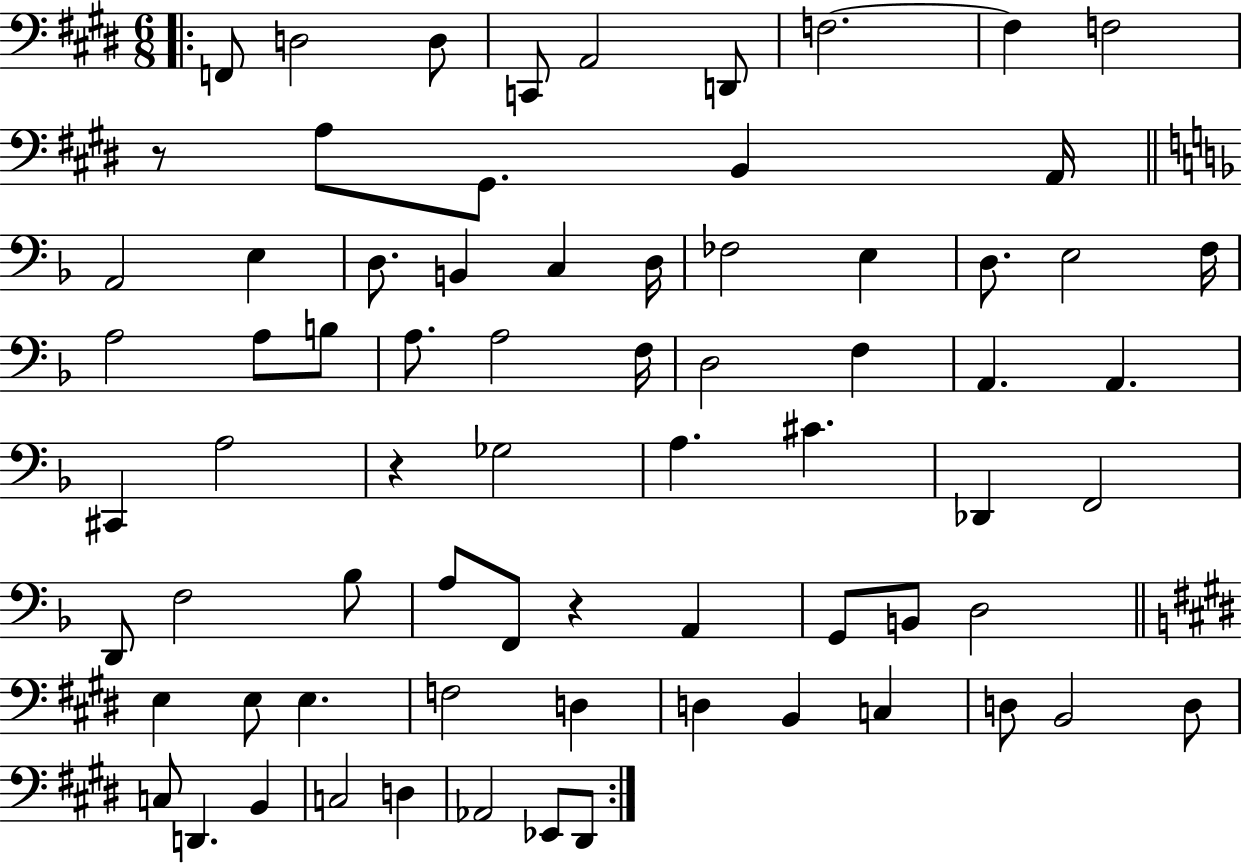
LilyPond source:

{
  \clef bass
  \numericTimeSignature
  \time 6/8
  \key e \major
  \repeat volta 2 { \bar ".|:" f,8 d2 d8 | c,8 a,2 d,8 | f2.~ | f4 f2 | \break r8 a8 gis,8. b,4 a,16 | \bar "||" \break \key f \major a,2 e4 | d8. b,4 c4 d16 | fes2 e4 | d8. e2 f16 | \break a2 a8 b8 | a8. a2 f16 | d2 f4 | a,4. a,4. | \break cis,4 a2 | r4 ges2 | a4. cis'4. | des,4 f,2 | \break d,8 f2 bes8 | a8 f,8 r4 a,4 | g,8 b,8 d2 | \bar "||" \break \key e \major e4 e8 e4. | f2 d4 | d4 b,4 c4 | d8 b,2 d8 | \break c8 d,4. b,4 | c2 d4 | aes,2 ees,8 dis,8 | }
}